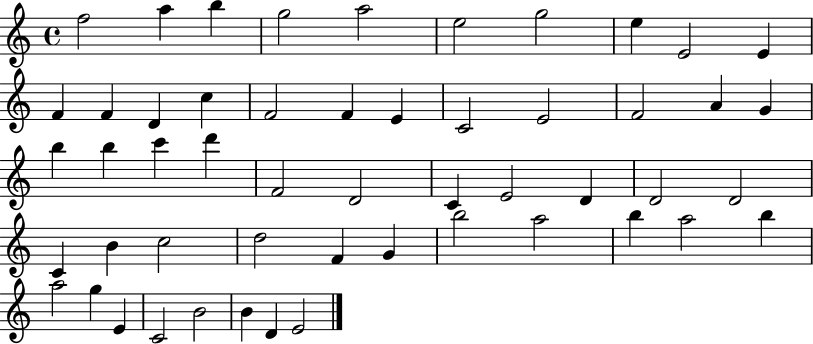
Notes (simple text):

F5/h A5/q B5/q G5/h A5/h E5/h G5/h E5/q E4/h E4/q F4/q F4/q D4/q C5/q F4/h F4/q E4/q C4/h E4/h F4/h A4/q G4/q B5/q B5/q C6/q D6/q F4/h D4/h C4/q E4/h D4/q D4/h D4/h C4/q B4/q C5/h D5/h F4/q G4/q B5/h A5/h B5/q A5/h B5/q A5/h G5/q E4/q C4/h B4/h B4/q D4/q E4/h